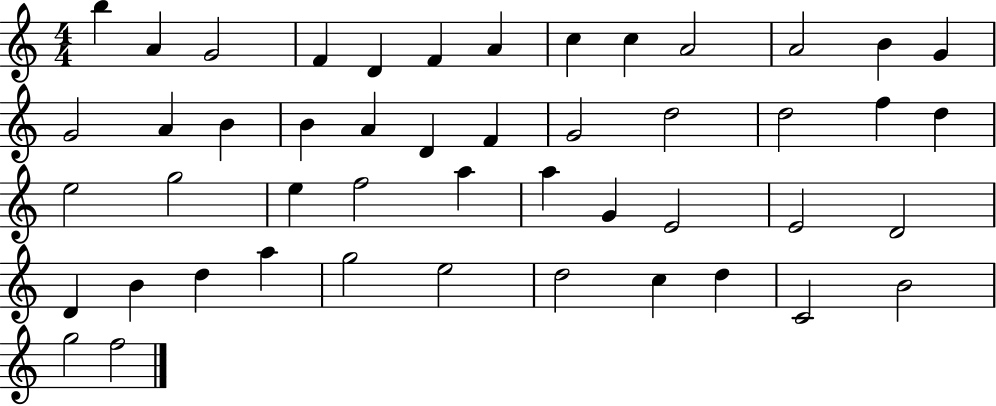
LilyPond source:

{
  \clef treble
  \numericTimeSignature
  \time 4/4
  \key c \major
  b''4 a'4 g'2 | f'4 d'4 f'4 a'4 | c''4 c''4 a'2 | a'2 b'4 g'4 | \break g'2 a'4 b'4 | b'4 a'4 d'4 f'4 | g'2 d''2 | d''2 f''4 d''4 | \break e''2 g''2 | e''4 f''2 a''4 | a''4 g'4 e'2 | e'2 d'2 | \break d'4 b'4 d''4 a''4 | g''2 e''2 | d''2 c''4 d''4 | c'2 b'2 | \break g''2 f''2 | \bar "|."
}